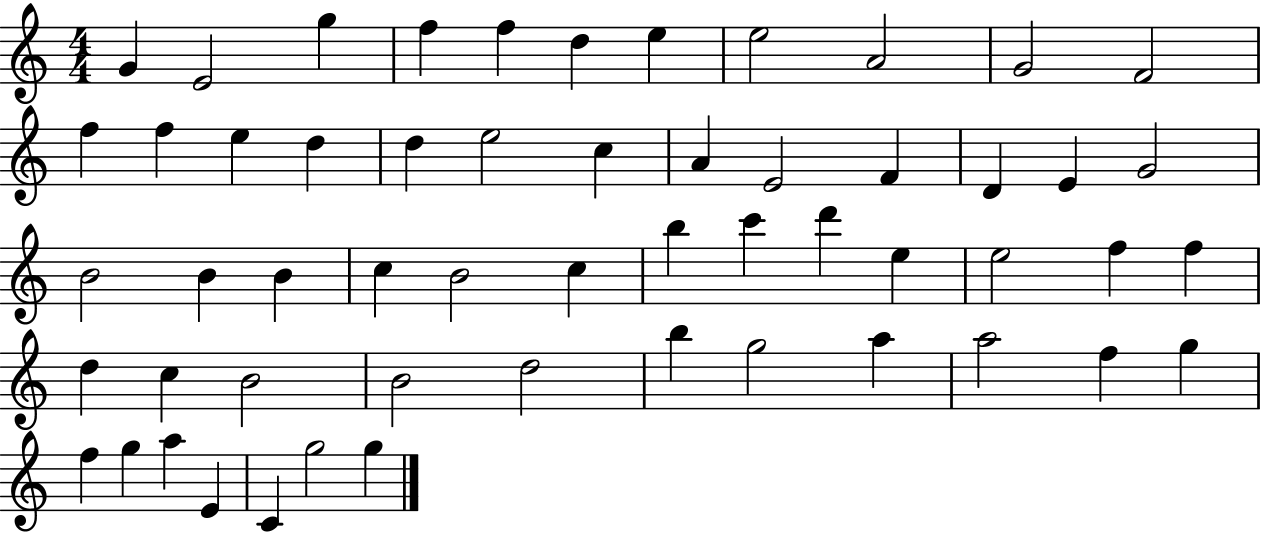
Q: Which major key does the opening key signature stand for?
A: C major